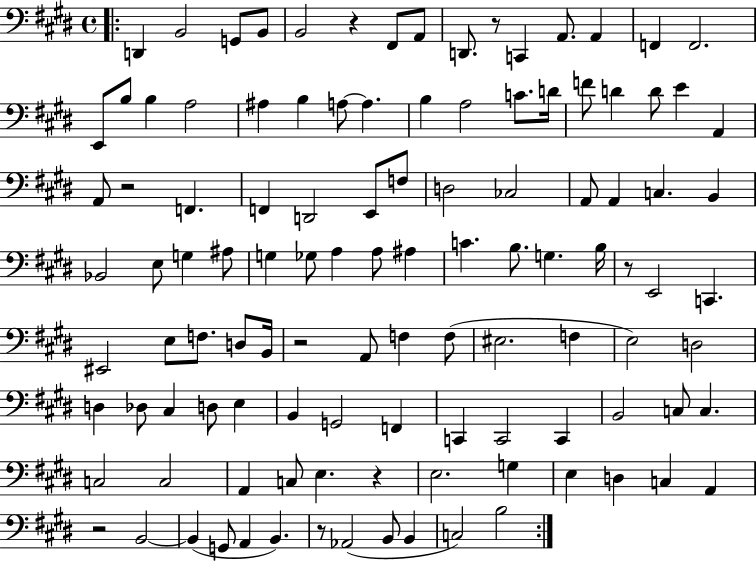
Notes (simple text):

D2/q B2/h G2/e B2/e B2/h R/q F#2/e A2/e D2/e. R/e C2/q A2/e. A2/q F2/q F2/h. E2/e B3/e B3/q A3/h A#3/q B3/q A3/e A3/q. B3/q A3/h C4/e. D4/s F4/e D4/q D4/e E4/q A2/q A2/e R/h F2/q. F2/q D2/h E2/e F3/e D3/h Cb3/h A2/e A2/q C3/q. B2/q Bb2/h E3/e G3/q A#3/e G3/q Gb3/e A3/q A3/e A#3/q C4/q. B3/e. G3/q. B3/s R/e E2/h C2/q. E#2/h E3/e F3/e. D3/e B2/s R/h A2/e F3/q F3/e E#3/h. F3/q E3/h D3/h D3/q Db3/e C#3/q D3/e E3/q B2/q G2/h F2/q C2/q C2/h C2/q B2/h C3/e C3/q. C3/h C3/h A2/q C3/e E3/q. R/q E3/h. G3/q E3/q D3/q C3/q A2/q R/h B2/h B2/q G2/e A2/q B2/q. R/e Ab2/h B2/e B2/q C3/h B3/h